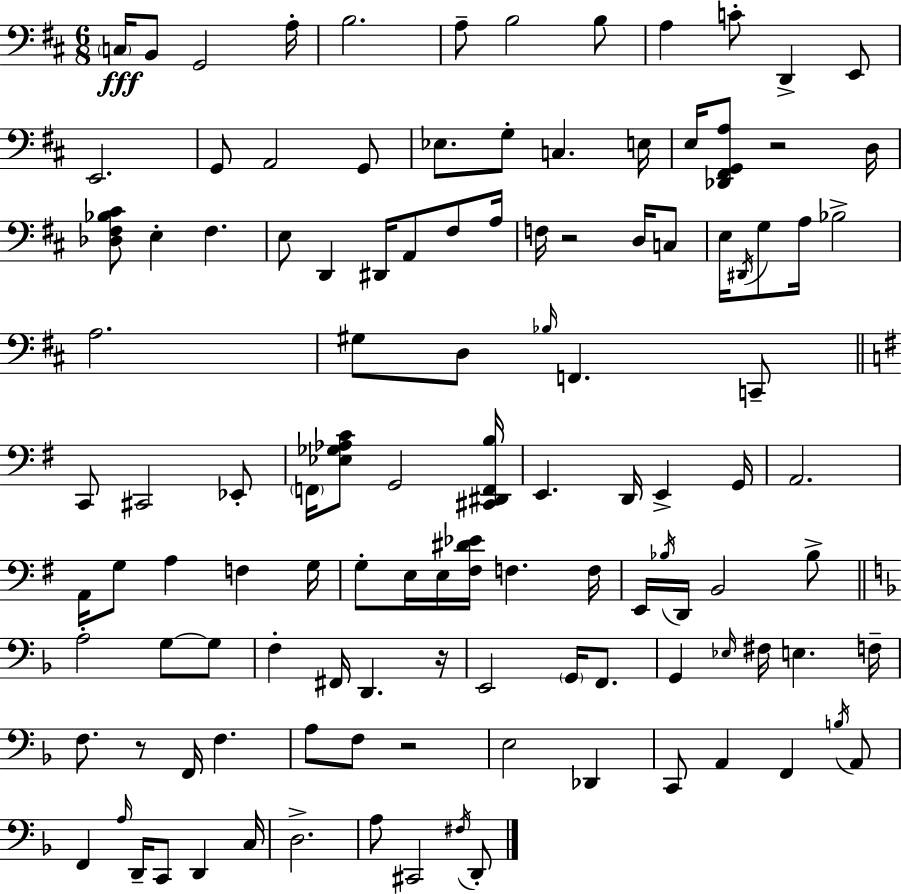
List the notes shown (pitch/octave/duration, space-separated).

C3/s B2/e G2/h A3/s B3/h. A3/e B3/h B3/e A3/q C4/e D2/q E2/e E2/h. G2/e A2/h G2/e Eb3/e. G3/e C3/q. E3/s E3/s [Db2,F#2,G2,A3]/e R/h D3/s [Db3,F#3,Bb3,C#4]/e E3/q F#3/q. E3/e D2/q D#2/s A2/e F#3/e A3/s F3/s R/h D3/s C3/e E3/s {D#2/s} G3/e A3/s Bb3/h A3/h. G#3/e D3/e {Bb3/s} F2/q. C2/e C2/e C#2/h Eb2/e F2/s [Eb3,Gb3,Ab3,C4]/e G2/h [C#2,D#2,F2,B3]/s E2/q. D2/s E2/q G2/s A2/h. A2/s G3/e A3/q F3/q G3/s G3/e E3/s E3/s [F#3,D#4,Eb4]/s F3/q. F3/s E2/s {Bb3/s} D2/s B2/h Bb3/e A3/h G3/e G3/e F3/q F#2/s D2/q. R/s E2/h G2/s F2/e. G2/q {Eb3/s} F#3/s E3/q. F3/s F3/e. R/e F2/s F3/q. A3/e F3/e R/h E3/h Db2/q C2/e A2/q F2/q {B3/s} A2/e F2/q {A3/s} D2/s C2/e D2/q C3/s D3/h. A3/e C#2/h {F#3/s} D2/e